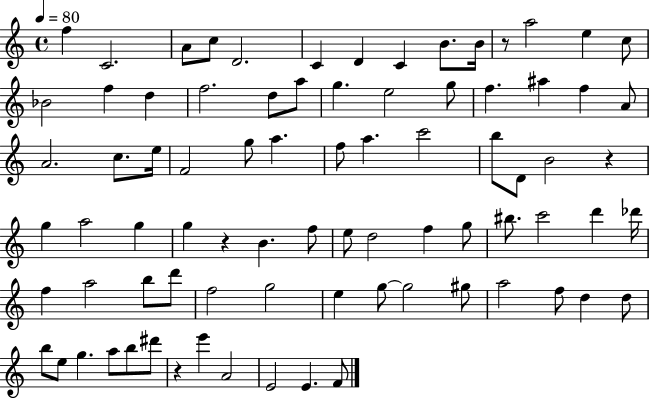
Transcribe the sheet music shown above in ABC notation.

X:1
T:
M:C
L:1/8
Q:1/4=80
K:C
f2 C6 | A c D6 | C2 D2 C2 B3/2 B/2 | z a4 e2 c |
_B4 f2 d2 | f6 d a | g3 e4 g | f3 ^a2 f2 =A |
A6 c3/2 e/2 | F4 g a3 | f a3 c'4 | b D B4 z2 |
g2 a4 g2 | g2 z2 B3 f | e d4 f2 g | ^b3/2 c'4 d'2 _d'/2 |
f2 a4 b d' | f4 g4 | e2 g- g4 ^g | a4 f d2 d |
b e g3 a b ^d' | z2 e'2 A4 | E4 E3 F |]